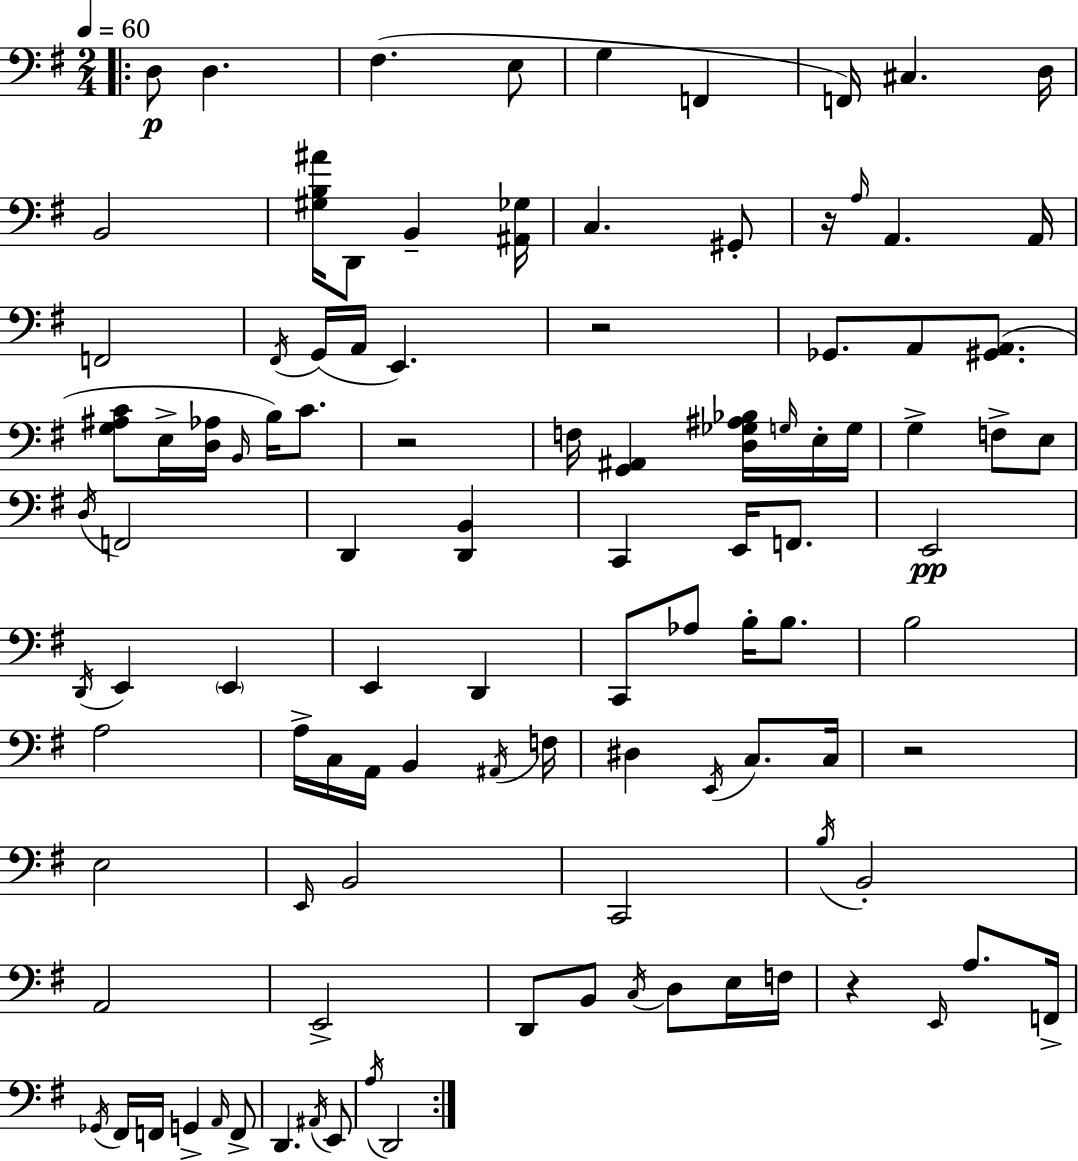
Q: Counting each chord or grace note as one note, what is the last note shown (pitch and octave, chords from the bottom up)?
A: D2